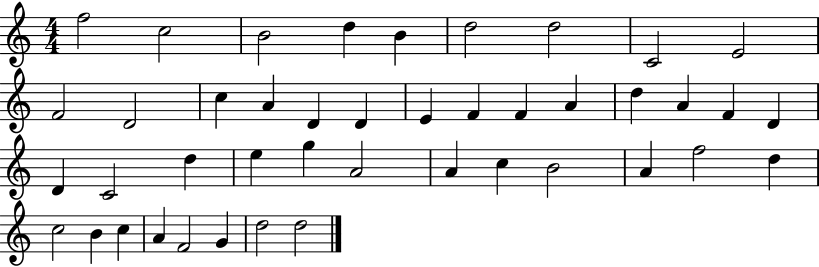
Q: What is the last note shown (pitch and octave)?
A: D5